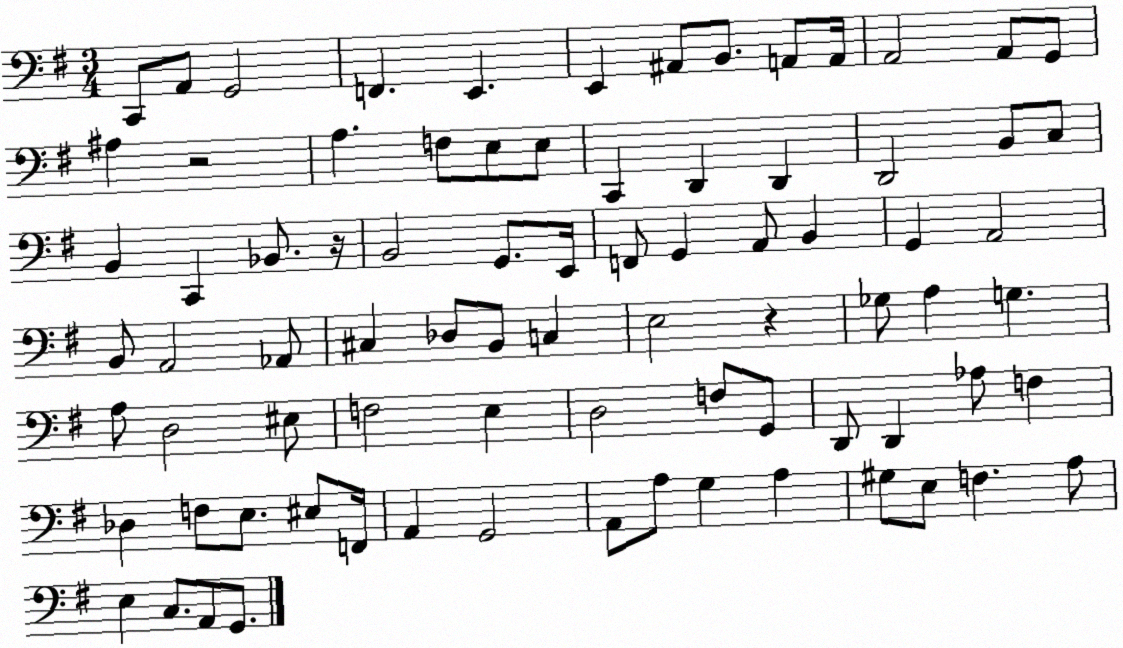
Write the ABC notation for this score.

X:1
T:
M:3/4
L:1/8
K:G clef=bass
C,, A,, G,,4 | =F,,3 E,,3 | E,,2 ^A,, B,,3/2 =A,, =A,,/2 | A,,4 A,, G,, |
^A,2 z4 | A,3 =F, E, E, | C,,2 D,,2 D,,2 | D,,4 B,, C, |
B,,2 C,,2 _B,,3/2 z/2 | B,,4 G,,3/2 E,,/2 | =F,, G,,2 A,, B,,2 | G,,2 A,,4 |
B,, A,,4 _A,, | ^C,2 _D, B,, =C,2 | E,4 z2 | _G, A,2 =G,3 |
A, D,4 ^E, | =F,4 E,2 | D,4 =F, G,, | D,, D,,2 _A, =F,2 |
_D,2 =F, E,3/2 ^E, =F,,/2 | A,,2 G,,4 | A,, A, G,2 A,2 | ^G, E, =F,3 A, |
E,2 C,3/2 A,, G,,3/2 |]